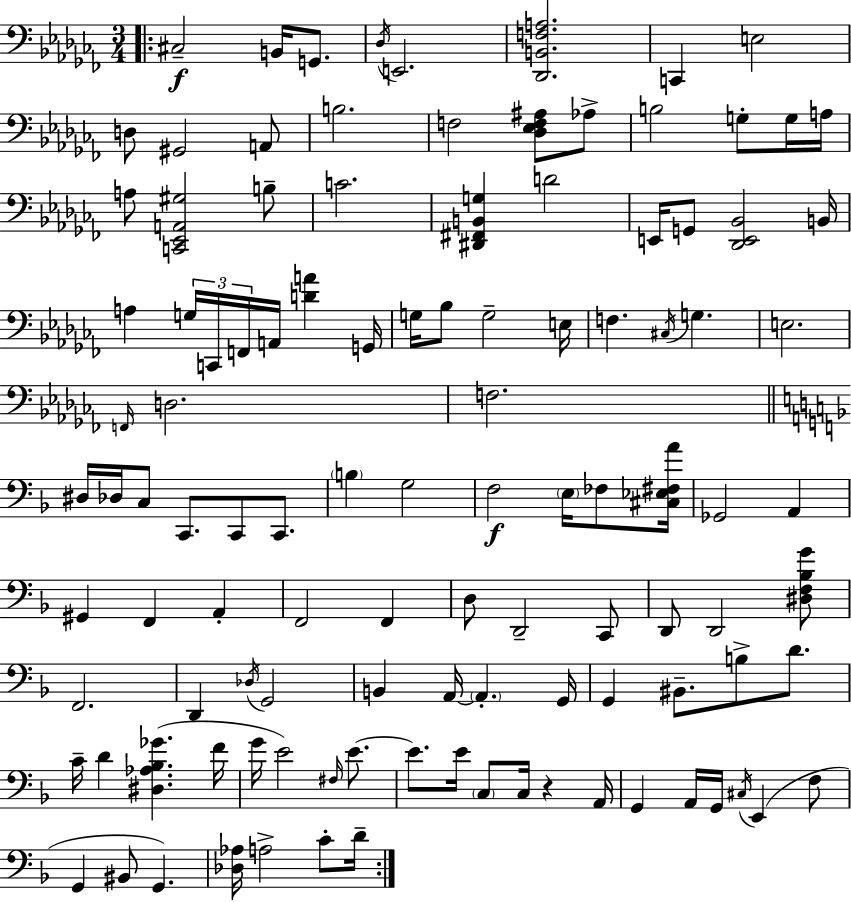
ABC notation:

X:1
T:
M:3/4
L:1/8
K:Abm clef=bass
|: !f!!tenuto!^C,4 =B,,/2 =G,,3/2 | {/D,/2} =E,,6 | [D,,=B,,=F,=A,]6 | =C,,2 =E,4 |
=D, ^G,,4 =A,, | =B,6 | =F,4 [D,E,=F,^A,] !accent!_A, | =B,4 .=G, =G,/2 =A,/2 |
=A, [=C,,E,,=A,,^G,]4 !tenuto!=B, | =C6 | [^D,,^F,,=B,,=G,]2 =D4 | =E,,/2 =G,, [D,,=E,,B,,]4 =B,,/2 |
=A,2 (3=G,/2 =C,,/2 =F,,/2 =A,,/2 [=D=A]2 =G,,/2 | =G,/2 B, !tenuto!=G,4 =E,/2 | =F,3 {/^C,/2} =G,3 | =E,6 |
{=F,,/2} =D,6 | =F,6 ||
K:Dm clef=bass
^D,/2 _D,/2 C, C,,3/2 C,, C,,3/2 | =B,2 G,4 | !f!F,4 E,/2 _F, [^C,_E,^F,A]/2 | _G,,4 A,,2 |
^G,,2 F,,2 .A,,2 | F,,4 F,,2 | D, !tenuto!D,,4 C,, | D,, D,,4 [^D,F,B,G] |
F,,6 | D,,2 {/_D,/2} G,,4 | =B,,2 A,,/2- .A,,3 G,,/2 | G,,2 !tenuto!^B,,3/2 !accent!=B, D3/2 |
!tenuto!C/2 D2 ([^D,_A,B,_G]3 F/2 | G/2 E4) {^F,/2} E3/2- | E3/2 E/2 C, C,/2 z2 A,,/2 | G,,2 A,,/2 G,,/2 {/^C,/2} (E,,2 F, |
G,,2 ^B,, G,,3) | [_D,_A,]/2 !accent!=A,4 .C !tenuto!=D/2 :|